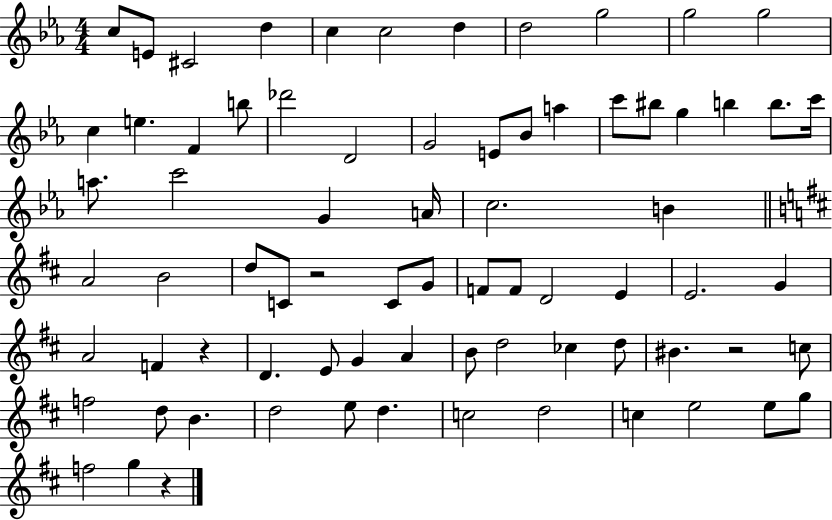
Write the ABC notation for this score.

X:1
T:
M:4/4
L:1/8
K:Eb
c =E ^C4 d2 | c2 c4 d2 | d4 g4 | g4 g4 |
c2 =e3 F2 =b | _d'4 =D4 | G4 =E B =a2 | c' ^b g2 =b2 =b3/2 c'/2 |
=a3/2 c'4 G2 =A/2 | c6 =B2 ||
K:D
A4 B4 | d =C z4 =C G | =F =F D4 E2 | E6 G2 |
A4 =F2 z2 | D3 E G2 A2 | B d4 _c2 d | ^B3 z4 =c |
=f4 d B3 | d4 e d3 | =c4 d4 | =c2 e4 e g |
=f4 g2 z2 |]